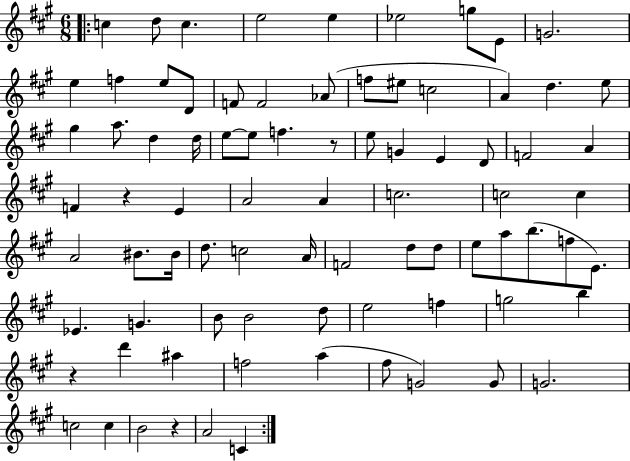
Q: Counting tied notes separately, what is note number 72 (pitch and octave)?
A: G4